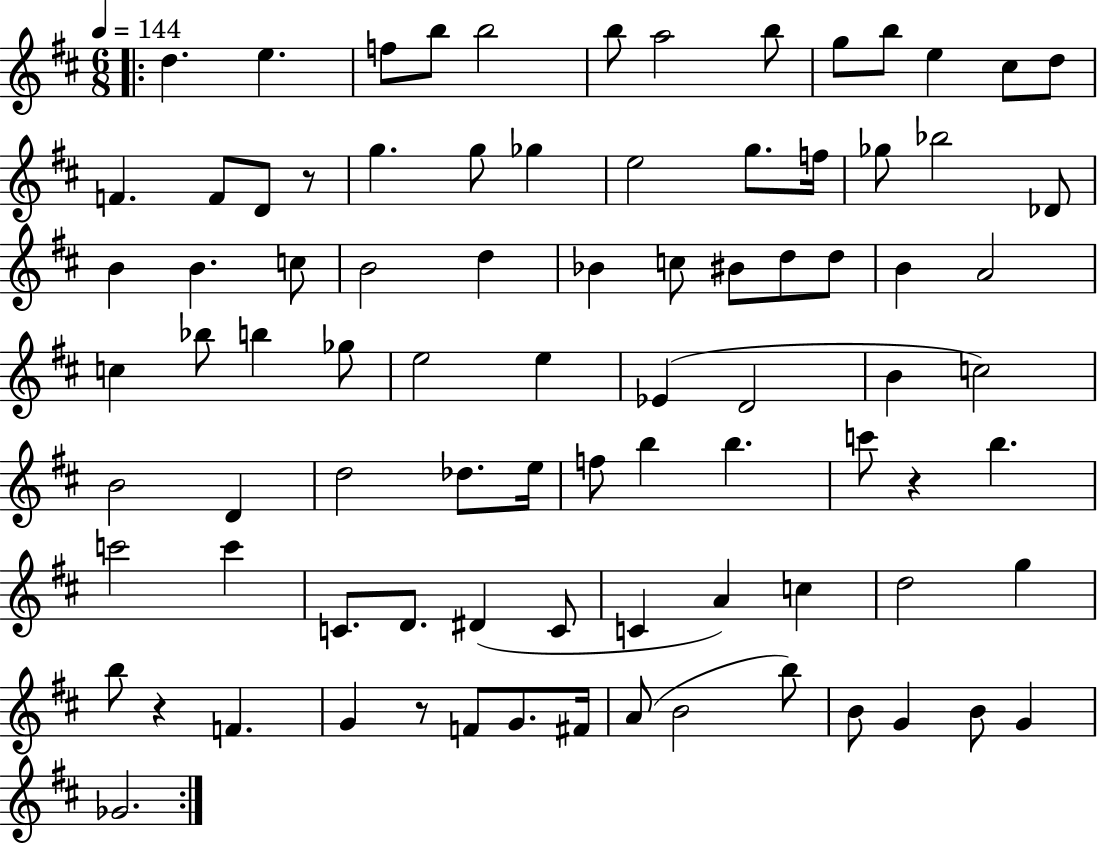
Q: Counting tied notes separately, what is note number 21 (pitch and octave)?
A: G5